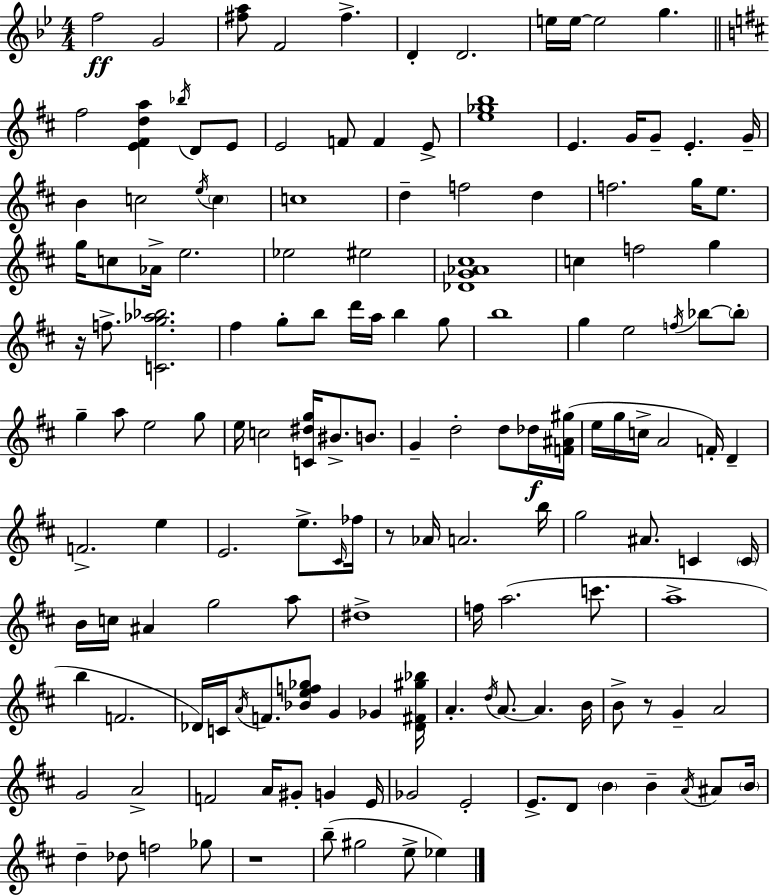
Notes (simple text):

F5/h G4/h [F#5,A5]/e F4/h F#5/q. D4/q D4/h. E5/s E5/s E5/h G5/q. F#5/h [E4,F#4,D5,A5]/q {Bb5/s} D4/e E4/e E4/h F4/e F4/q E4/e [E5,Gb5,B5]/w E4/q. G4/s G4/e E4/q. G4/s B4/q C5/h {E5/s} C5/q C5/w D5/q F5/h D5/q F5/h. G5/s E5/e. G5/s C5/e Ab4/s E5/h. Eb5/h E#5/h [Db4,G4,Ab4,C#5]/w C5/q F5/h G5/q R/s F5/e. [C4,G5,Ab5,Bb5]/h. F#5/q G5/e B5/e D6/s A5/s B5/q G5/e B5/w G5/q E5/h {F5/s} Bb5/e Bb5/e G5/q A5/e E5/h G5/e E5/s C5/h [C4,D#5,G5]/s B#4/e. B4/e. G4/q D5/h D5/e Db5/s [F4,A#4,G#5]/s E5/s G5/s C5/s A4/h F4/s D4/q F4/h. E5/q E4/h. E5/e. {C#4/s} Fb5/s R/e Ab4/s A4/h. B5/s G5/h A#4/e. C4/q C4/s B4/s C5/s A#4/q G5/h A5/e D#5/w F5/s A5/h. C6/e. A5/w B5/q F4/h. Db4/s C4/s {A4/s} F4/e. [Bb4,E5,F5,Gb5]/e G4/q Gb4/q [Db4,F#4,G#5,Bb5]/s A4/q. {D5/s} A4/e. A4/q. B4/s B4/e R/e G4/q A4/h G4/h A4/h F4/h A4/s G#4/e G4/q E4/s Gb4/h E4/h E4/e. D4/e B4/q B4/q {A4/s} A#4/e B4/s D5/q Db5/e F5/h Gb5/e R/w B5/e G#5/h E5/e Eb5/q